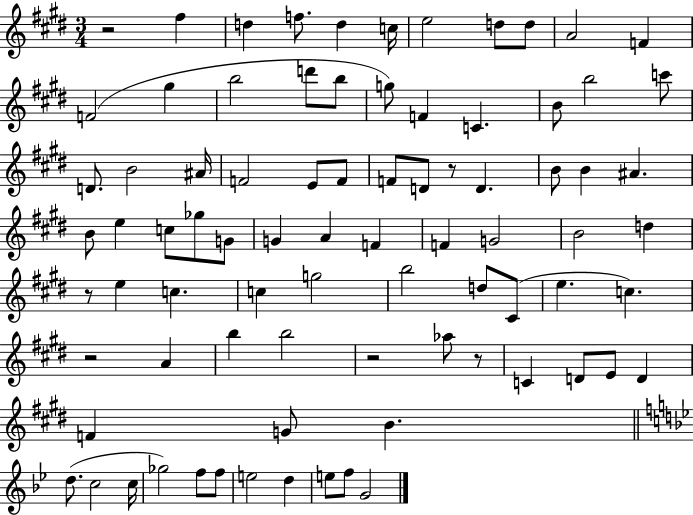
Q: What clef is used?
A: treble